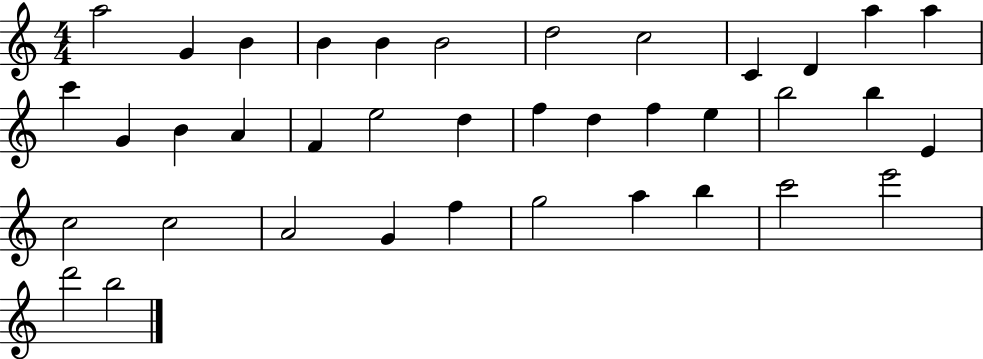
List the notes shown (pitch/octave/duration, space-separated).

A5/h G4/q B4/q B4/q B4/q B4/h D5/h C5/h C4/q D4/q A5/q A5/q C6/q G4/q B4/q A4/q F4/q E5/h D5/q F5/q D5/q F5/q E5/q B5/h B5/q E4/q C5/h C5/h A4/h G4/q F5/q G5/h A5/q B5/q C6/h E6/h D6/h B5/h